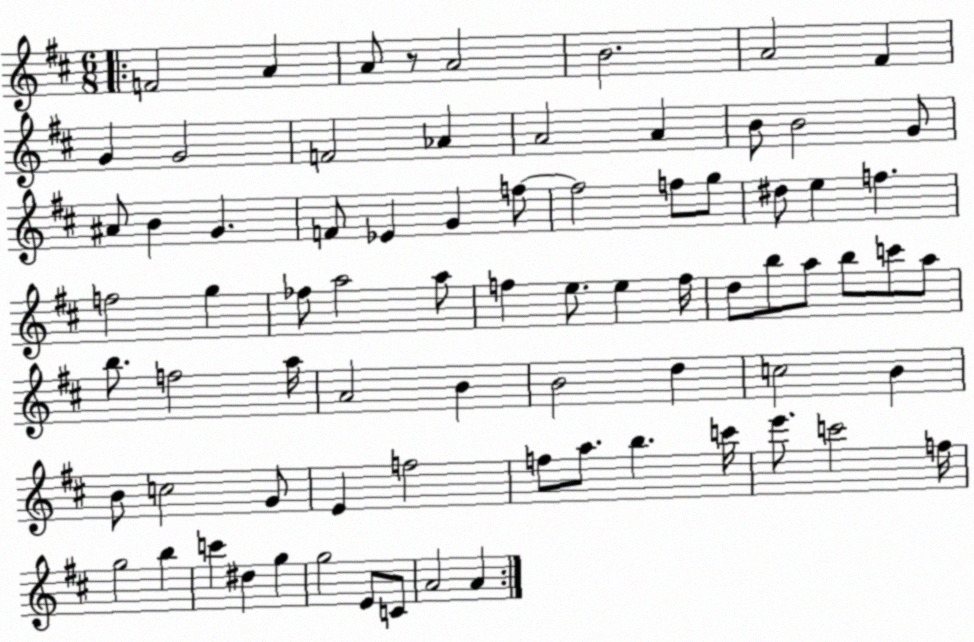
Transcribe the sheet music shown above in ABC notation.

X:1
T:
M:6/8
L:1/8
K:D
|: =F4 A2 | A z A4 | B6 | A4 F2 |
G2 G4 | =F4 _A2 | A4 A2 | B B4 G |
^A B2 G3 | =F _E2 G2 =f- | =f4 =f g | ^d e2 =f3 |
=f4 g2 | _f a4 a | =f2 e3/2 e2 =f/2 | d b a b =c' a |
b3/2 =f4 a/2 | A4 B2 | B4 d2 | =c4 B2 |
B =c4 G | E2 =f4 | =f a3/2 b3 =c'/2 | e'3/2 =c'4 =f/2 |
g4 b2 | =c'2 ^d2 g2 | g4 E =C | A4 A2 :|